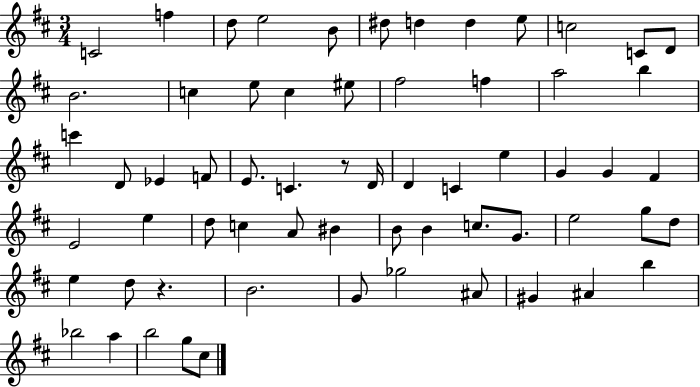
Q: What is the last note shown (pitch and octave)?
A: C#5